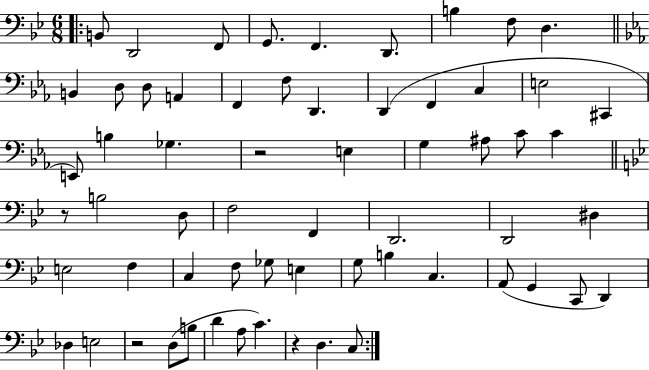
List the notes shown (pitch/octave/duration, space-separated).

B2/e D2/h F2/e G2/e. F2/q. D2/e. B3/q F3/e D3/q. B2/q D3/e D3/e A2/q F2/q F3/e D2/q. D2/q F2/q C3/q E3/h C#2/q E2/e B3/q Gb3/q. R/h E3/q G3/q A#3/e C4/e C4/q R/e B3/h D3/e F3/h F2/q D2/h. D2/h D#3/q E3/h F3/q C3/q F3/e Gb3/e E3/q G3/e B3/q C3/q. A2/e G2/q C2/e D2/q Db3/q E3/h R/h D3/e B3/e D4/q A3/e C4/q. R/q D3/q. C3/e